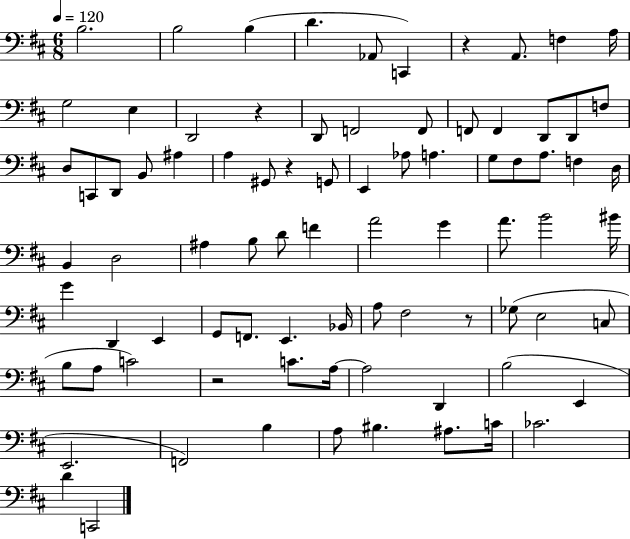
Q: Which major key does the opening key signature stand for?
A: D major